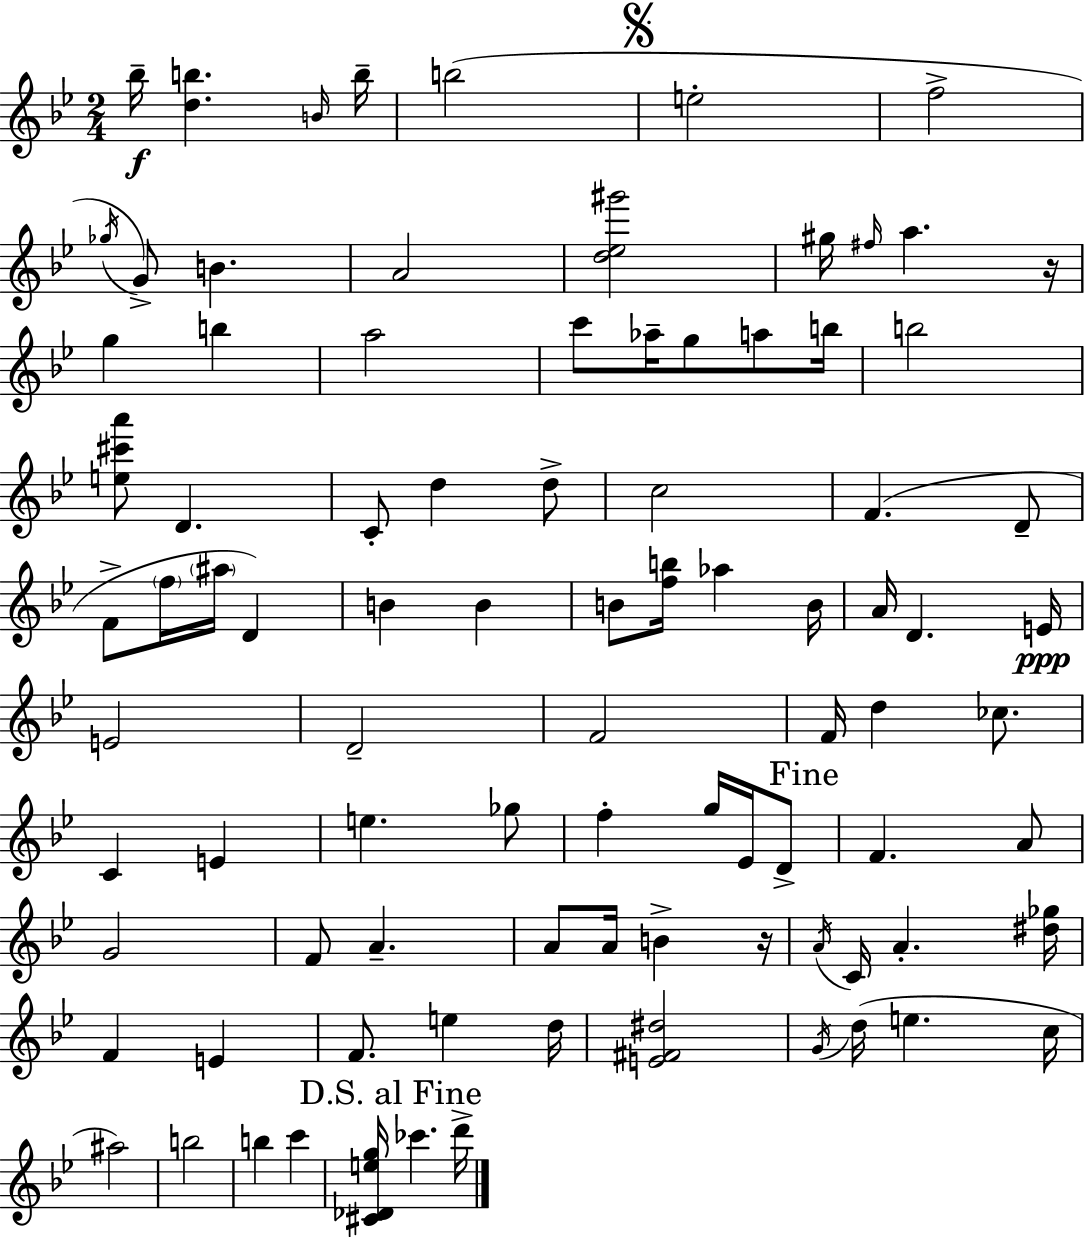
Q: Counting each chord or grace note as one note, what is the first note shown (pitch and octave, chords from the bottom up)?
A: Bb5